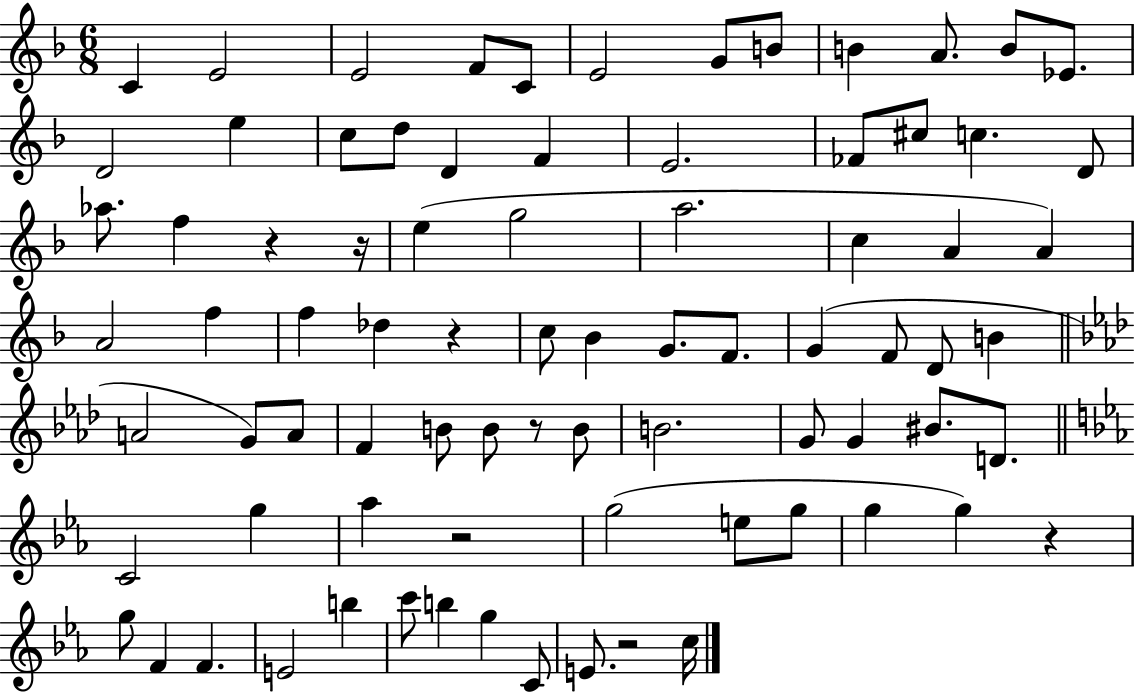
X:1
T:
M:6/8
L:1/8
K:F
C2 E4 | E4 F C | E4 G =B | =B2 A3/2 =B _E3/2 |
D4 e2 | c d D2 F2 | E6 | _F ^c =c3 D |
_a3/2 f2 z2 z/2 | (e2 g4 | a6 | c2 A2 A2) |
A4 f2 | f2 _d2 z2 | c B2 G3/2 F3/2 | (G2 F D =B2 ||
K:Ab
=A4 G) =A | F2 =B =B z =B | =B6 | G G2 ^B3/2 =D3/2 ||
K:Eb
C4 g2 | a2 z4 | (g4 =e g | g2 g2) z2 |
g F2 F3 | =E4 =b2 | c' =b2 g2 C | =E3/2 z4 c/2 |]